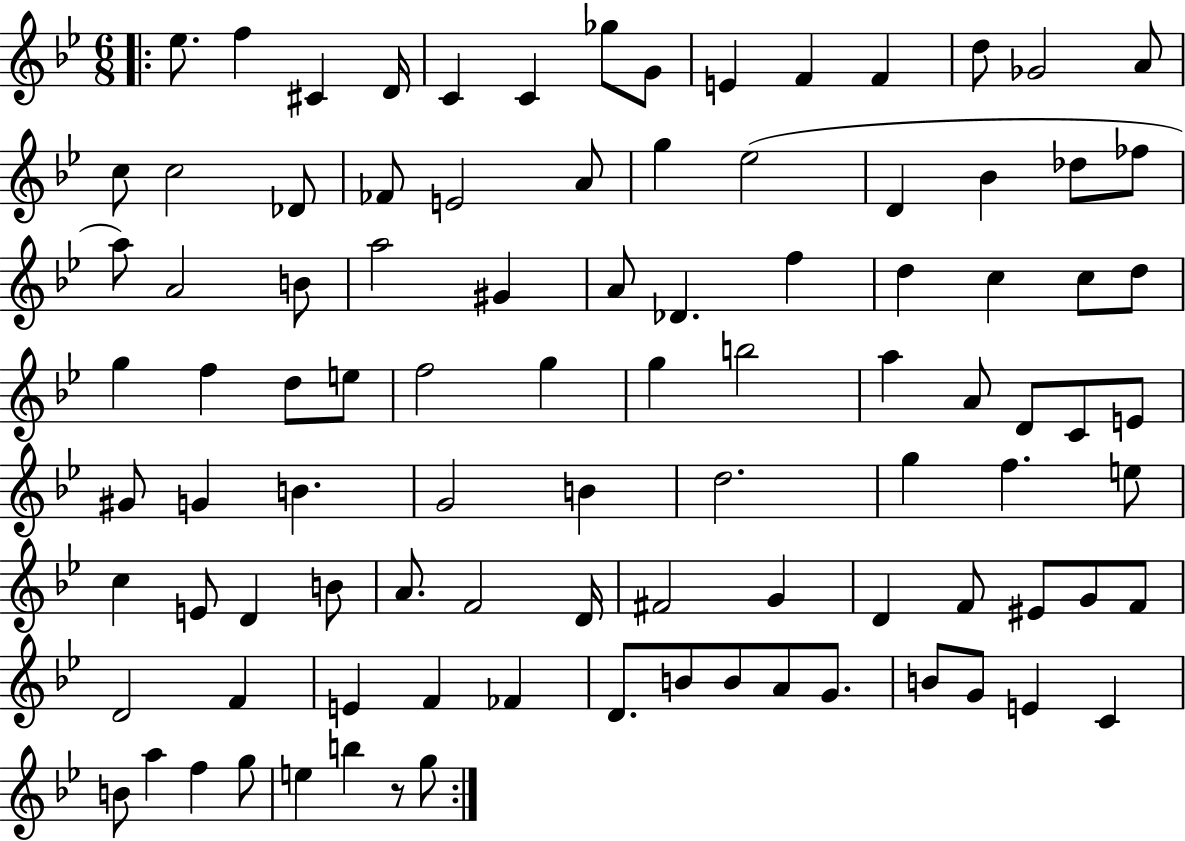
Eb5/e. F5/q C#4/q D4/s C4/q C4/q Gb5/e G4/e E4/q F4/q F4/q D5/e Gb4/h A4/e C5/e C5/h Db4/e Fb4/e E4/h A4/e G5/q Eb5/h D4/q Bb4/q Db5/e Fb5/e A5/e A4/h B4/e A5/h G#4/q A4/e Db4/q. F5/q D5/q C5/q C5/e D5/e G5/q F5/q D5/e E5/e F5/h G5/q G5/q B5/h A5/q A4/e D4/e C4/e E4/e G#4/e G4/q B4/q. G4/h B4/q D5/h. G5/q F5/q. E5/e C5/q E4/e D4/q B4/e A4/e. F4/h D4/s F#4/h G4/q D4/q F4/e E#4/e G4/e F4/e D4/h F4/q E4/q F4/q Fb4/q D4/e. B4/e B4/e A4/e G4/e. B4/e G4/e E4/q C4/q B4/e A5/q F5/q G5/e E5/q B5/q R/e G5/e